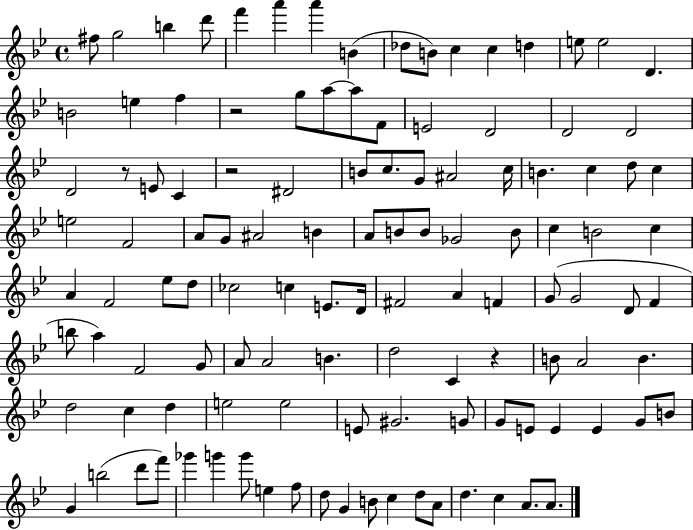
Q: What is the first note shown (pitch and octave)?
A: F#5